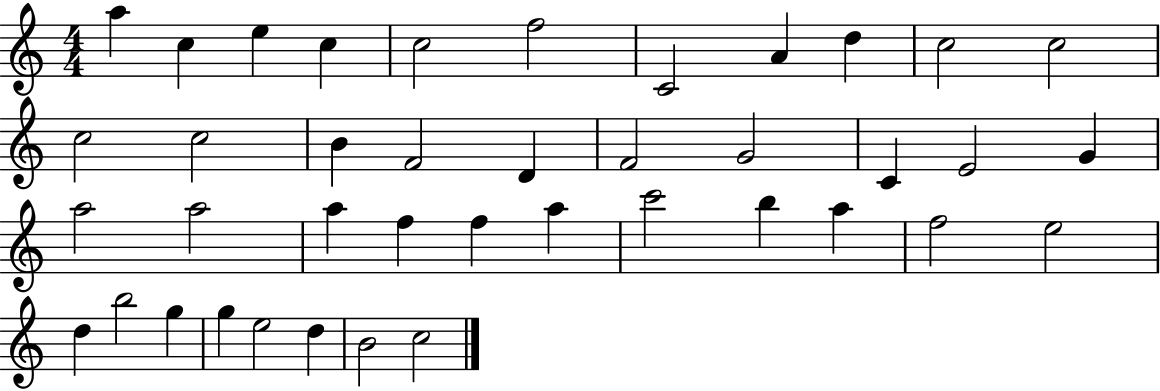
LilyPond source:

{
  \clef treble
  \numericTimeSignature
  \time 4/4
  \key c \major
  a''4 c''4 e''4 c''4 | c''2 f''2 | c'2 a'4 d''4 | c''2 c''2 | \break c''2 c''2 | b'4 f'2 d'4 | f'2 g'2 | c'4 e'2 g'4 | \break a''2 a''2 | a''4 f''4 f''4 a''4 | c'''2 b''4 a''4 | f''2 e''2 | \break d''4 b''2 g''4 | g''4 e''2 d''4 | b'2 c''2 | \bar "|."
}